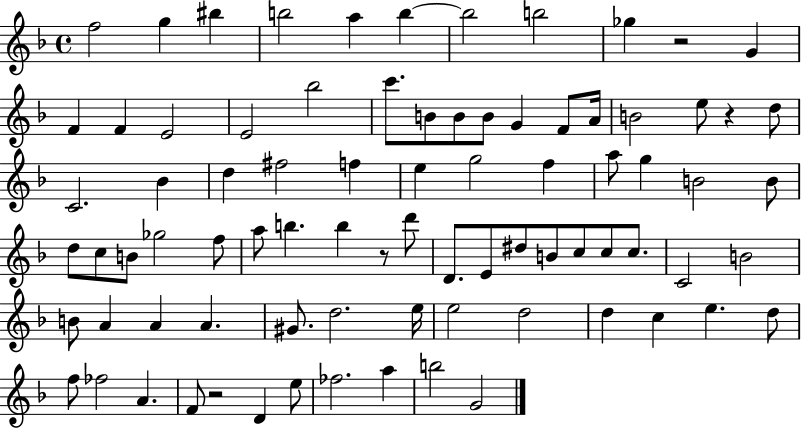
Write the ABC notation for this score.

X:1
T:
M:C
L:1/8
K:F
f4 g2 ^b2 | =b4 a2 =b2- | =b4 =b4 | _g2 z4 =G2 |
F2 F2 E4 | E4 b4 | c'3/2 =B =B =B G2 F A/2 | =B4 e z2 d |
C6 B2 | d2 ^f4 =f2 | e2 g4 f2 | a g2 =B4 =B |
d c =B _g4 f | a =b3 =b2 z d' | D3/2 E ^d =B c c c3/2 | C4 =B4 |
=B A2 A2 A3 | ^G3/2 d6 e/2 | e4 d4 | d2 c2 e3 d |
f _f4 A3 | F z4 D2 e | _f6 a2 | =b4 G4 |]